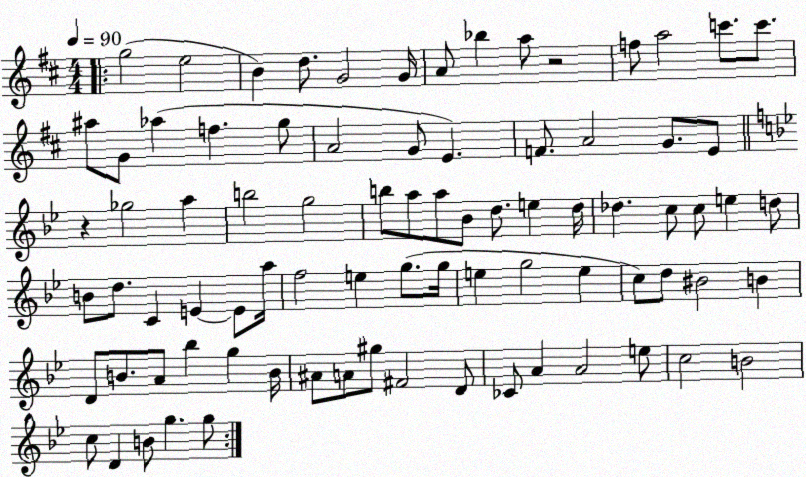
X:1
T:
M:4/4
L:1/8
Q:1/4=90
K:D
|: (g4 e4 | B2) d3/2 G4 G/2 | A _b2 a z4 | =f a4 =c'3/2 =c'3/2 |
^a G (_a2 =f3 g | A4 G E3) | =F3/2 A4 G3/2 E ||
K:Bb
z2 _g4 a2 | =b4 g4 | =b a a _B d3/2 =e2 d/2 | _d3 c c =e2 =d |
=B d3/2 C2 =E2- =E a/2 | f4 =e2 (g3/2 g/2 | =e2 g4 =e2 | c) d ^B4 =B2 |
D =B3/2 A _b2 g2 =B/2 | ^A =A ^g ^F4 D | _C A2 A4 =e | c4 =B4 |
c D2 =B g3 g :|